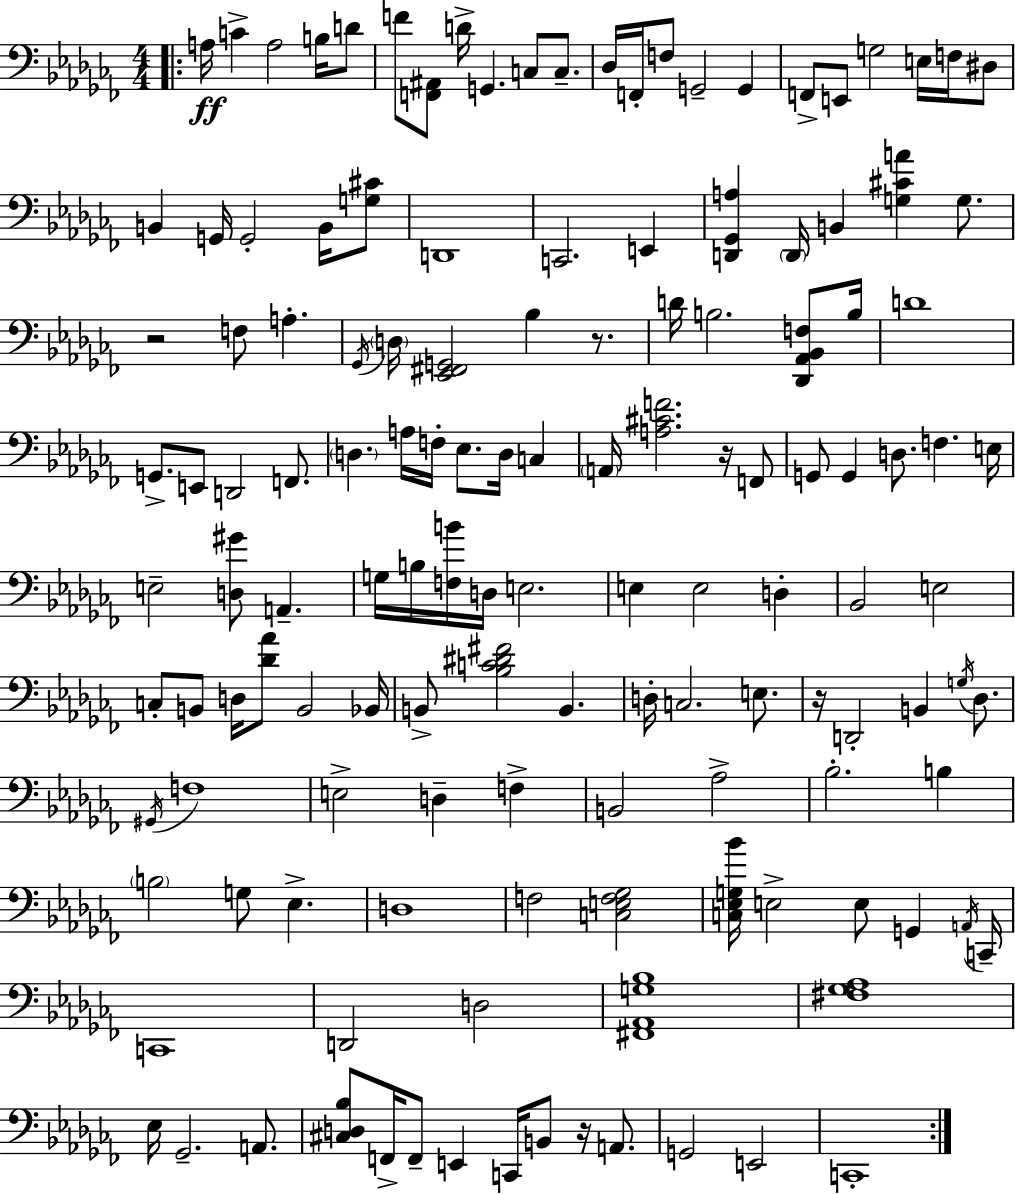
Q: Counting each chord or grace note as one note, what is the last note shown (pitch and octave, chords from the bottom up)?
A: C2